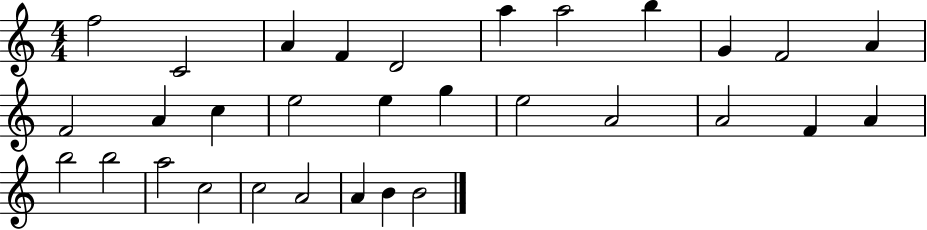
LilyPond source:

{
  \clef treble
  \numericTimeSignature
  \time 4/4
  \key c \major
  f''2 c'2 | a'4 f'4 d'2 | a''4 a''2 b''4 | g'4 f'2 a'4 | \break f'2 a'4 c''4 | e''2 e''4 g''4 | e''2 a'2 | a'2 f'4 a'4 | \break b''2 b''2 | a''2 c''2 | c''2 a'2 | a'4 b'4 b'2 | \break \bar "|."
}